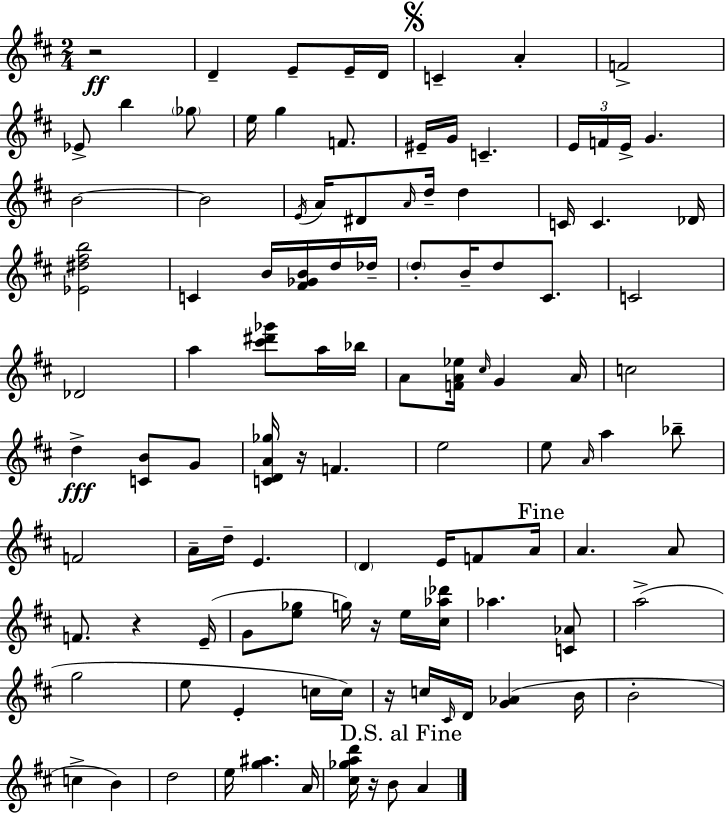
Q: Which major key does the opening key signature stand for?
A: D major